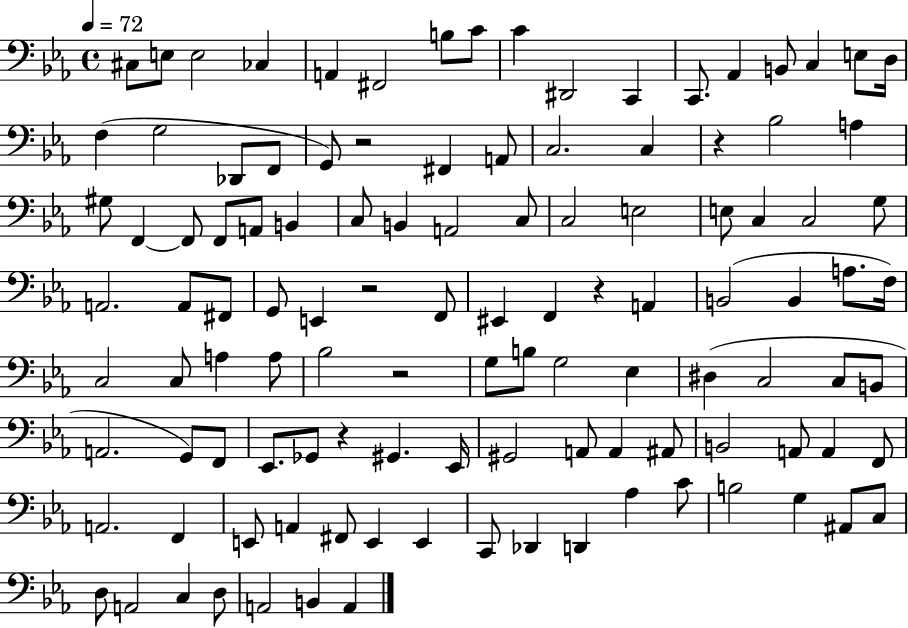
{
  \clef bass
  \time 4/4
  \defaultTimeSignature
  \key ees \major
  \tempo 4 = 72
  cis8 e8 e2 ces4 | a,4 fis,2 b8 c'8 | c'4 dis,2 c,4 | c,8. aes,4 b,8 c4 e8 d16 | \break f4( g2 des,8 f,8 | g,8) r2 fis,4 a,8 | c2. c4 | r4 bes2 a4 | \break gis8 f,4~ f,8 f,8 a,8 b,4 | c8 b,4 a,2 c8 | c2 e2 | e8 c4 c2 g8 | \break a,2. a,8 fis,8 | g,8 e,4 r2 f,8 | eis,4 f,4 r4 a,4 | b,2( b,4 a8. f16) | \break c2 c8 a4 a8 | bes2 r2 | g8 b8 g2 ees4 | dis4( c2 c8 b,8 | \break a,2. g,8) f,8 | ees,8. ges,8 r4 gis,4. ees,16 | gis,2 a,8 a,4 ais,8 | b,2 a,8 a,4 f,8 | \break a,2. f,4 | e,8 a,4 fis,8 e,4 e,4 | c,8 des,4 d,4 aes4 c'8 | b2 g4 ais,8 c8 | \break d8 a,2 c4 d8 | a,2 b,4 a,4 | \bar "|."
}